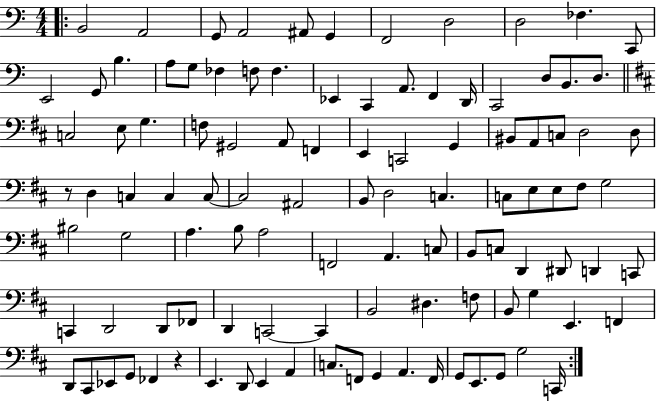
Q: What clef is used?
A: bass